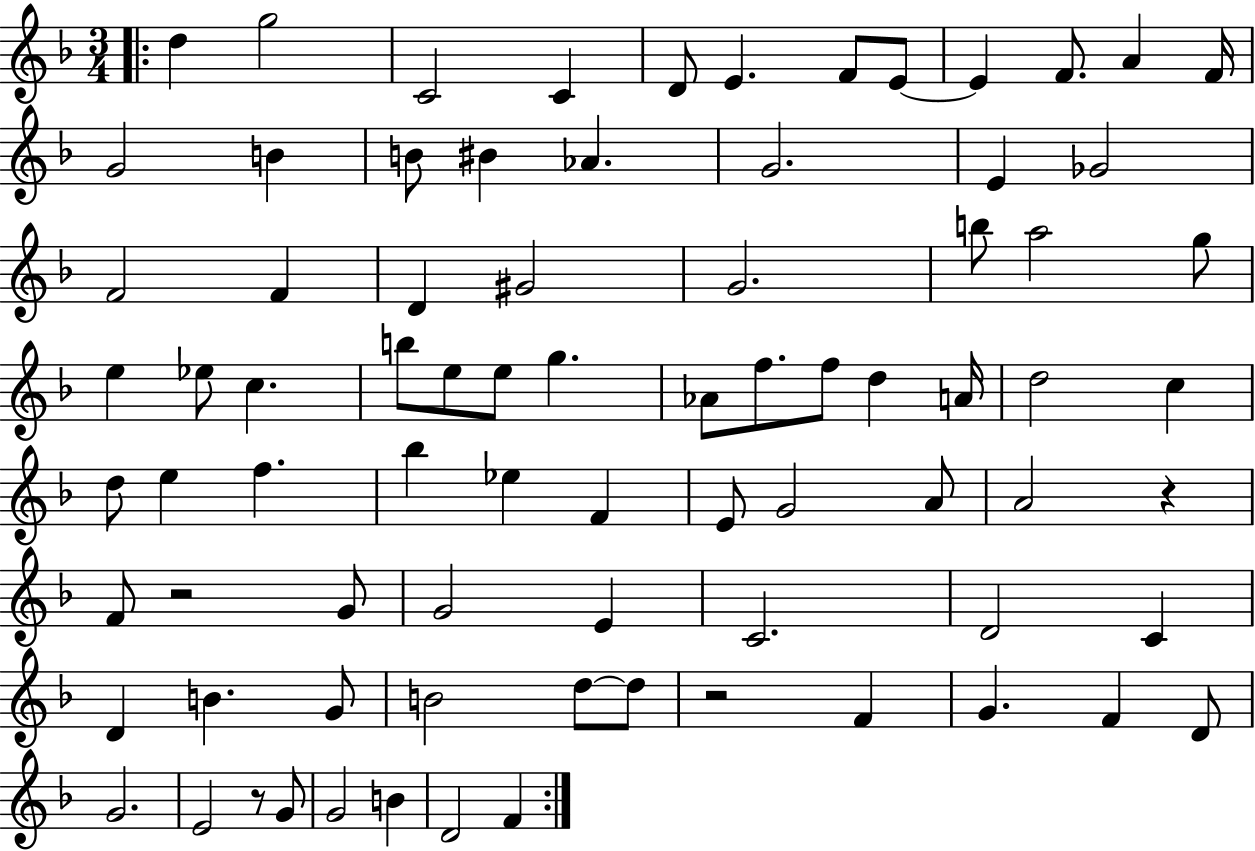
{
  \clef treble
  \numericTimeSignature
  \time 3/4
  \key f \major
  \repeat volta 2 { \bar ".|:" d''4 g''2 | c'2 c'4 | d'8 e'4. f'8 e'8~ | e'4 f'8. a'4 f'16 | \break g'2 b'4 | b'8 bis'4 aes'4. | g'2. | e'4 ges'2 | \break f'2 f'4 | d'4 gis'2 | g'2. | b''8 a''2 g''8 | \break e''4 ees''8 c''4. | b''8 e''8 e''8 g''4. | aes'8 f''8. f''8 d''4 a'16 | d''2 c''4 | \break d''8 e''4 f''4. | bes''4 ees''4 f'4 | e'8 g'2 a'8 | a'2 r4 | \break f'8 r2 g'8 | g'2 e'4 | c'2. | d'2 c'4 | \break d'4 b'4. g'8 | b'2 d''8~ d''8 | r2 f'4 | g'4. f'4 d'8 | \break g'2. | e'2 r8 g'8 | g'2 b'4 | d'2 f'4 | \break }
}